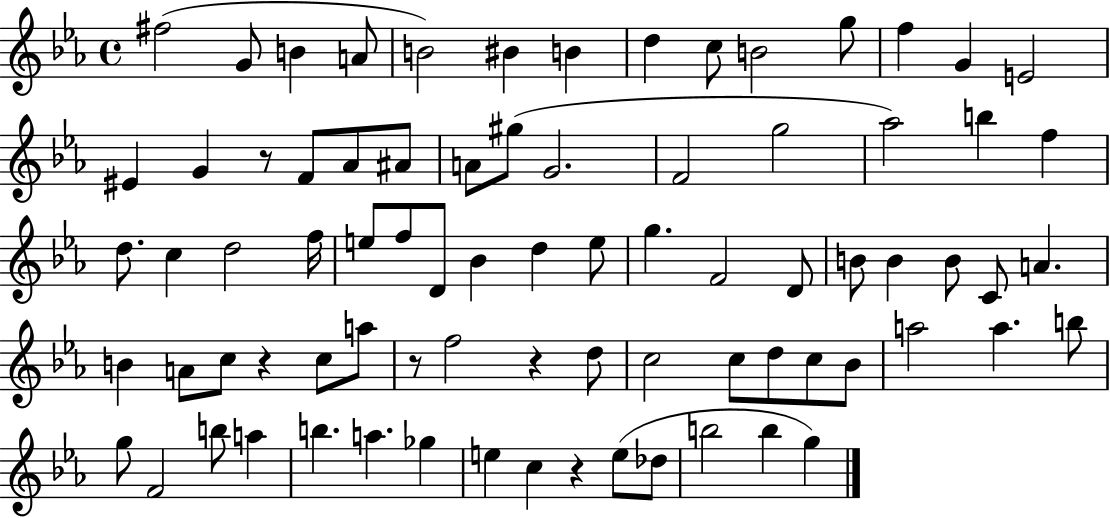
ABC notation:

X:1
T:
M:C
L:1/8
K:Eb
(^f4 G =B2 =A | =B4) ^B2 =B2 | d2 c =B4 g | f2 G2 =E4 |
^E2 G2 z F A ^A | =A (^g =G6 | F4 g4 | a4) =b2 f2 |
d3/2 c2 d4 f/2 | =e f D B2 d2 =e | g3 F4 D | =B =B2 =B C =A3 |
=B2 =A c z2 c =a | z f4 z2 d | c4 c d c B | =a4 =a3 =b |
g F4 =b =a2 | =b3 =a3 _g2 | =e2 c2 z2 (=e _d | =b4 =b2 g2) |]